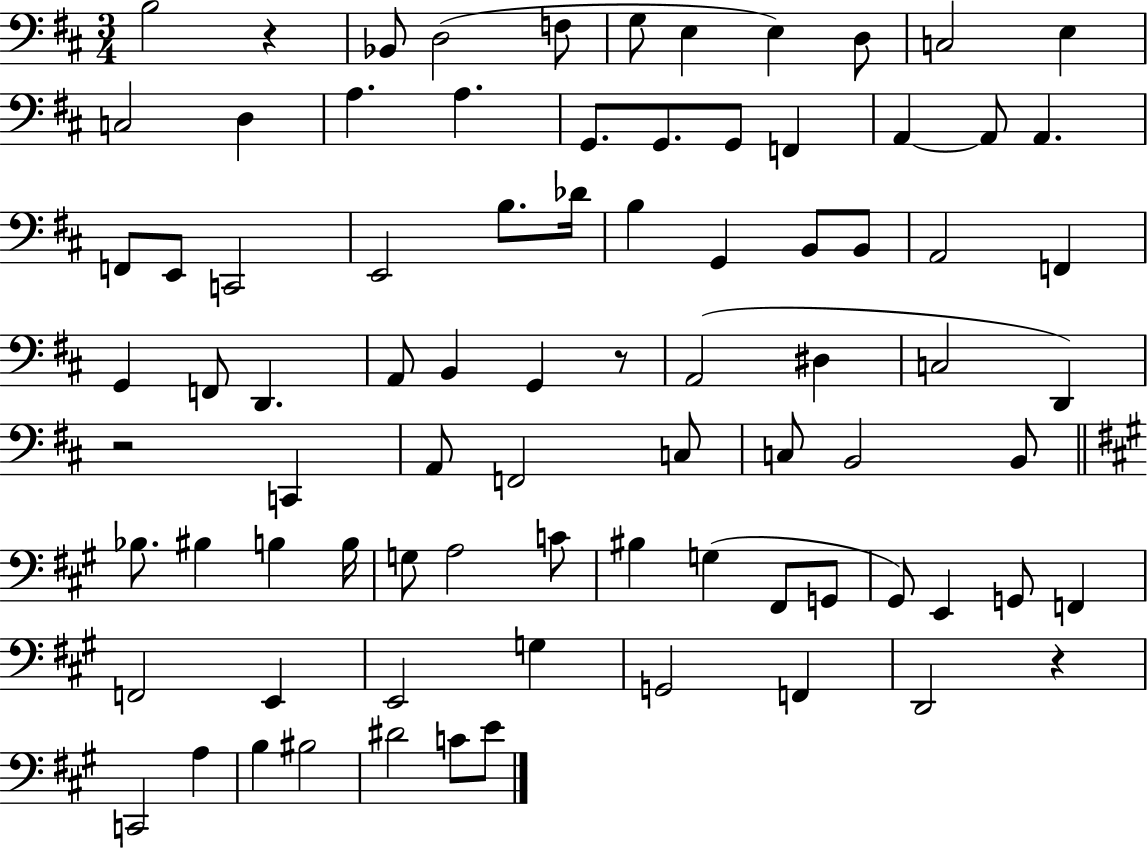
X:1
T:
M:3/4
L:1/8
K:D clef=bass
B,4 z2 | _B,, (D,4 =F, | G, E,2 E,2) D, | =C,4 E,2 |
=C,4 D,2 | A,3 A,3 | G,,3/2 G,,3/2 G,, =F,,2 | A,,2- A,, A,,3 |
=F,, E,, =C,,4 | E,,4 B,3/2 _D/2 | B,2 G,,2 B,, B,, | A,,4 =F,,2 |
G,,2 =F,, D,,3 | A,, B,,2 G,,2 z | (A,,4 ^D,2 | =C,4 D,,2) |
z4 =C,,2 | A,, =F,,4 =C, | =C, B,,4 B,, ||
K:A clef=bass
_B,3/2 ^B,2 =B,2 =B,/2 | =G, A,4 =C | ^B,2 (=G,2 F,, =G,, | G,,) E,,2 =G,, =F,,2 |
=F,,4 E,,2 | E,,4 =G,2 | =G,,4 =F,,2 | D,,4 z2 |
=C,,4 A,2 | B,2 ^B,4 | ^D4 =C E |]